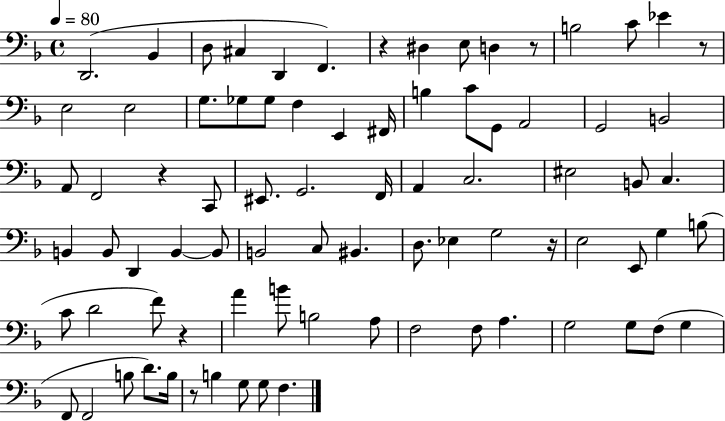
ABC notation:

X:1
T:
M:C
L:1/8
Q:1/4=80
K:F clef=bass
(D,,6 B,,2 | D, ^C,2 D,,2 F,,3) | z2 ^D,2 E, =D,2 z | =B,4 C _E2 z |
E,4 E,4 | G,3/2 _G, _G, F,2 E,,2 ^F,,/2 | =B,2 C G,, A,,4 | G,,4 =B,,4 |
A,, F,,4 z2 C,, | ^E,,3/2 G,,6 F,,/2 | A,,2 C,6 | ^E,4 =B,, C,3 |
=B,,2 =B,, D,,2 =B,,2- =B,, | =B,,4 C, ^B,,3 | D,3/2 _E,2 G,4 z/2 | E,4 E,, G,2 (=B, |
C D4 F) z2 | A2 =B =B,4 A, | F,4 F, A,3 | G,4 G, (F, G,2 |
F,, F,,4 =B, D3/2) =B,/2 | z =B,2 G, G, F,3 |]